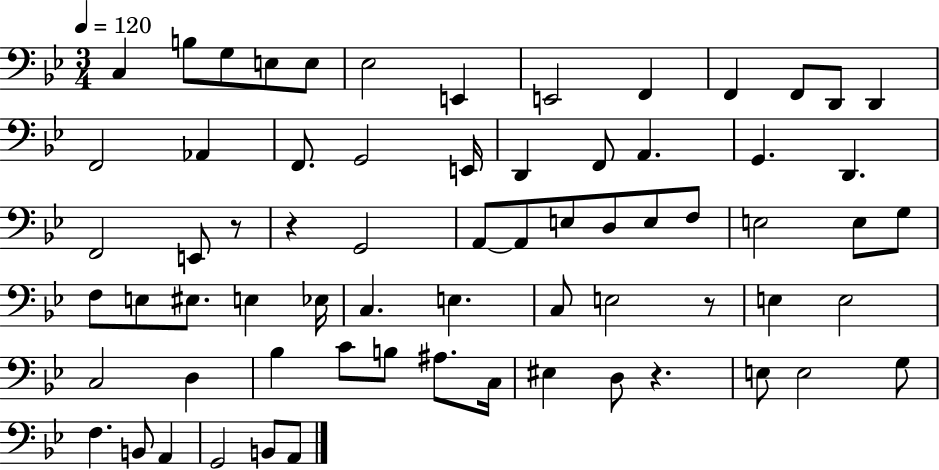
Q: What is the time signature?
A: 3/4